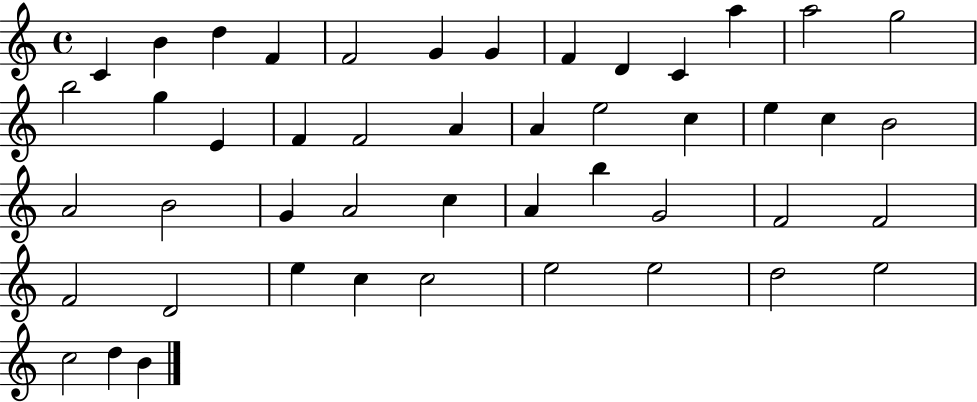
{
  \clef treble
  \time 4/4
  \defaultTimeSignature
  \key c \major
  c'4 b'4 d''4 f'4 | f'2 g'4 g'4 | f'4 d'4 c'4 a''4 | a''2 g''2 | \break b''2 g''4 e'4 | f'4 f'2 a'4 | a'4 e''2 c''4 | e''4 c''4 b'2 | \break a'2 b'2 | g'4 a'2 c''4 | a'4 b''4 g'2 | f'2 f'2 | \break f'2 d'2 | e''4 c''4 c''2 | e''2 e''2 | d''2 e''2 | \break c''2 d''4 b'4 | \bar "|."
}